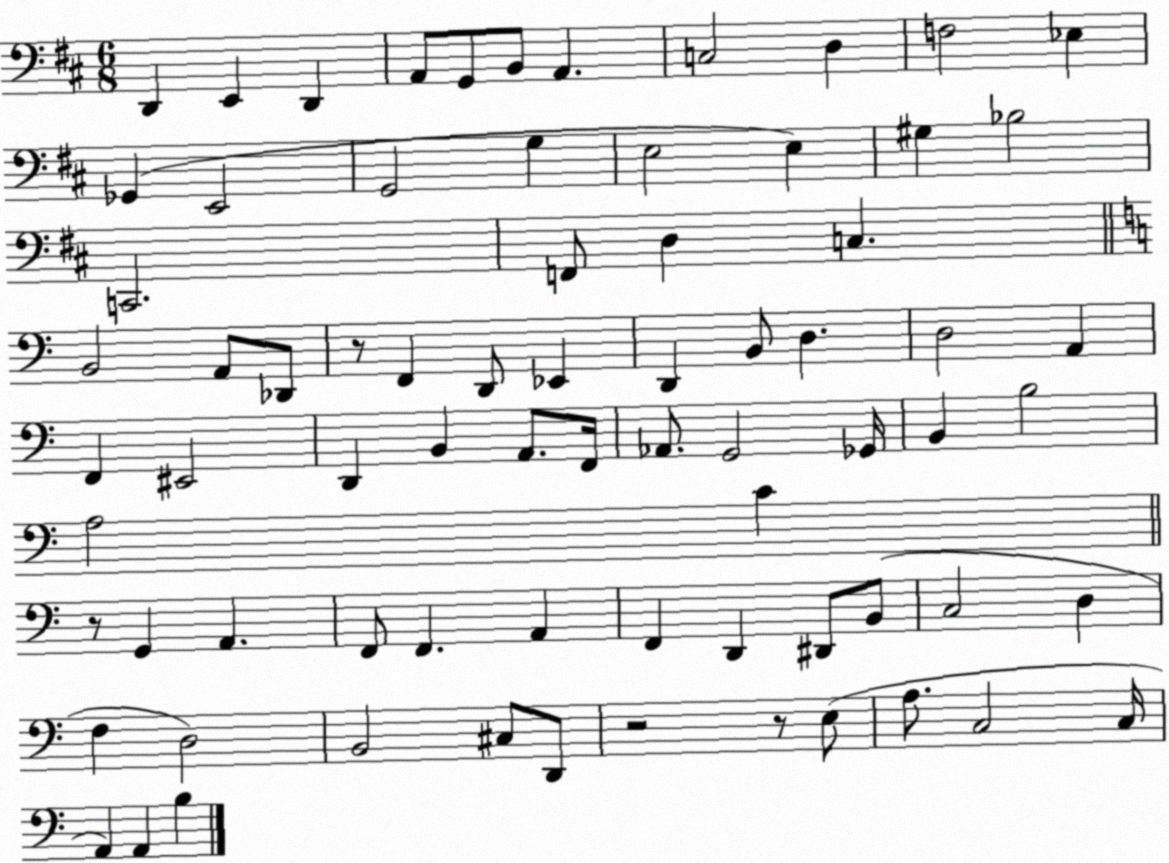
X:1
T:
M:6/8
L:1/8
K:D clef=bass
D,,2 E,,2 D,,2 | A,, G,, B,, A,,3 | =C,4 D,2 | =F,4 _E,2 |
(_G,,2 E,,4 | G,,4 G,2 | E,4 E,2) | ^G,2 _B,4 |
=C,,6 | =F,, D,2 =C,3 ||
K:C clef=bass
B,,4 A,, _D,, | z F,,2 D,, _E,,2 | D,,2 B,, D,3 | D,4 A,,2 |
F,,2 ^E,,4 | D,,2 B,,2 A,,3/2 F,,/2 | _A,,3/2 G,,4 _G,,/2 | B,,2 B,4 |
A,4 C2 ||
K:Am clef=bass
z G,,2 A,,3 | F,, F,,3 A,,2 | F,,2 D,,2 ^D,, (B,, | C,4 D,2 |
F,2 D,4) | B,,4 ^C, D,, | z4 z (E, | A,3/2 C,4 C,/2 |
A,,2) A,,2 B,2 |]